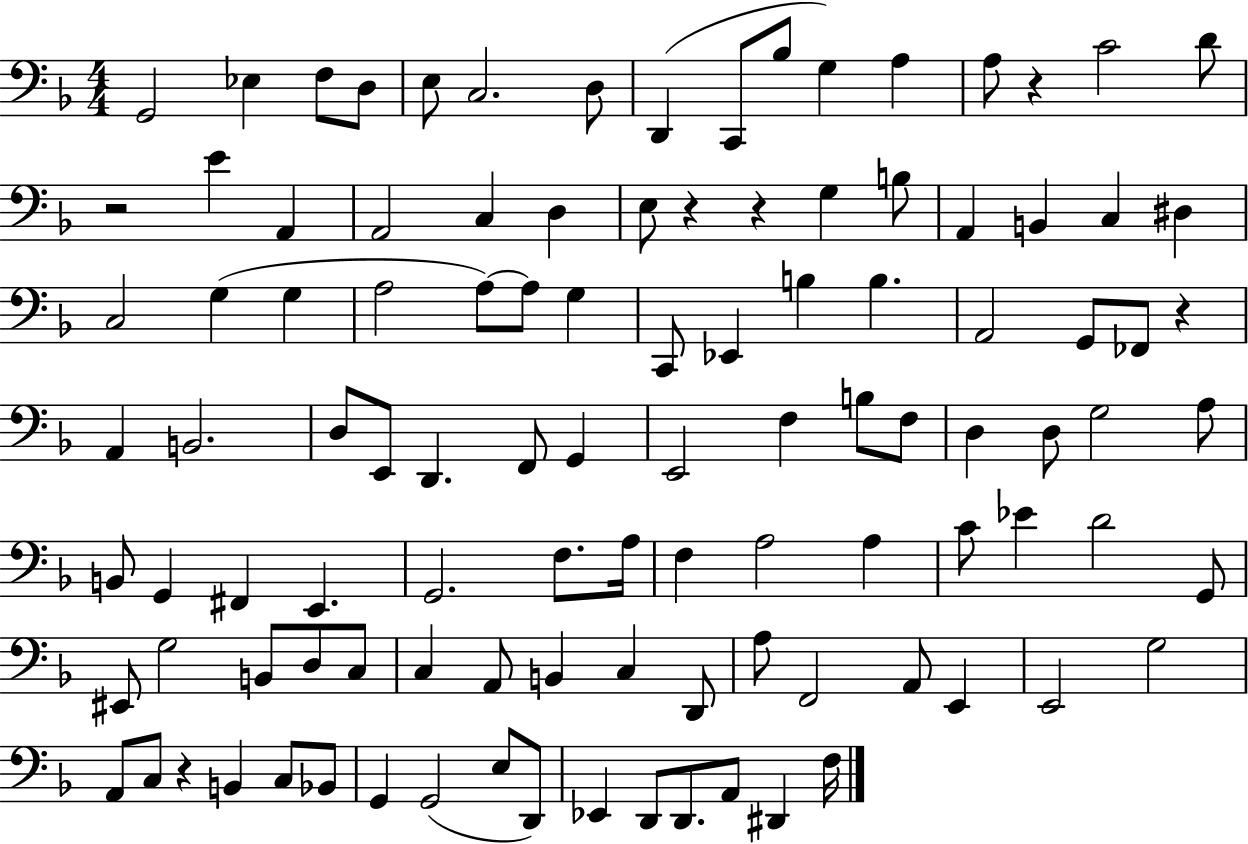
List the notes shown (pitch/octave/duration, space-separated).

G2/h Eb3/q F3/e D3/e E3/e C3/h. D3/e D2/q C2/e Bb3/e G3/q A3/q A3/e R/q C4/h D4/e R/h E4/q A2/q A2/h C3/q D3/q E3/e R/q R/q G3/q B3/e A2/q B2/q C3/q D#3/q C3/h G3/q G3/q A3/h A3/e A3/e G3/q C2/e Eb2/q B3/q B3/q. A2/h G2/e Fb2/e R/q A2/q B2/h. D3/e E2/e D2/q. F2/e G2/q E2/h F3/q B3/e F3/e D3/q D3/e G3/h A3/e B2/e G2/q F#2/q E2/q. G2/h. F3/e. A3/s F3/q A3/h A3/q C4/e Eb4/q D4/h G2/e E#2/e G3/h B2/e D3/e C3/e C3/q A2/e B2/q C3/q D2/e A3/e F2/h A2/e E2/q E2/h G3/h A2/e C3/e R/q B2/q C3/e Bb2/e G2/q G2/h E3/e D2/e Eb2/q D2/e D2/e. A2/e D#2/q F3/s